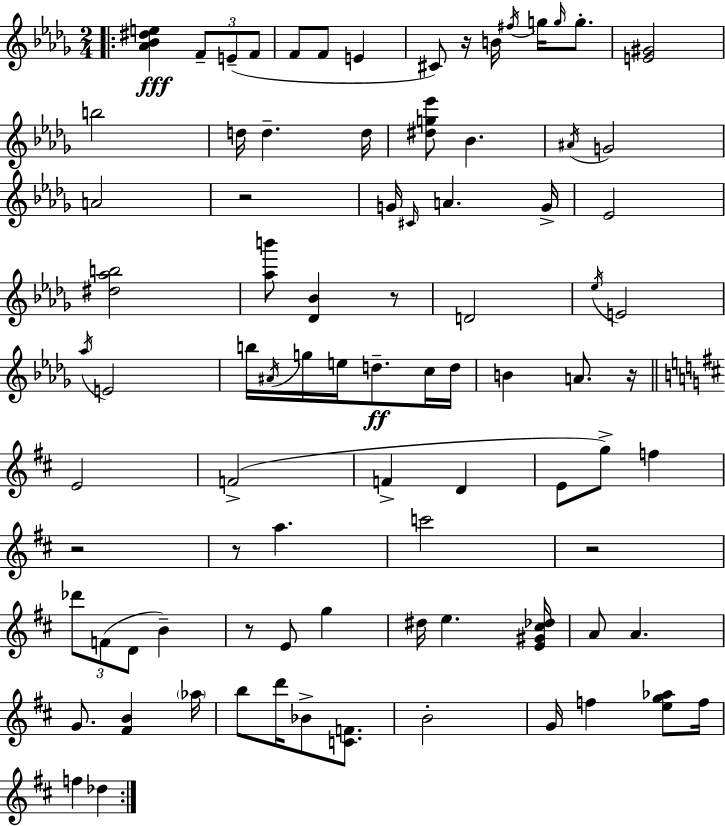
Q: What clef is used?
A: treble